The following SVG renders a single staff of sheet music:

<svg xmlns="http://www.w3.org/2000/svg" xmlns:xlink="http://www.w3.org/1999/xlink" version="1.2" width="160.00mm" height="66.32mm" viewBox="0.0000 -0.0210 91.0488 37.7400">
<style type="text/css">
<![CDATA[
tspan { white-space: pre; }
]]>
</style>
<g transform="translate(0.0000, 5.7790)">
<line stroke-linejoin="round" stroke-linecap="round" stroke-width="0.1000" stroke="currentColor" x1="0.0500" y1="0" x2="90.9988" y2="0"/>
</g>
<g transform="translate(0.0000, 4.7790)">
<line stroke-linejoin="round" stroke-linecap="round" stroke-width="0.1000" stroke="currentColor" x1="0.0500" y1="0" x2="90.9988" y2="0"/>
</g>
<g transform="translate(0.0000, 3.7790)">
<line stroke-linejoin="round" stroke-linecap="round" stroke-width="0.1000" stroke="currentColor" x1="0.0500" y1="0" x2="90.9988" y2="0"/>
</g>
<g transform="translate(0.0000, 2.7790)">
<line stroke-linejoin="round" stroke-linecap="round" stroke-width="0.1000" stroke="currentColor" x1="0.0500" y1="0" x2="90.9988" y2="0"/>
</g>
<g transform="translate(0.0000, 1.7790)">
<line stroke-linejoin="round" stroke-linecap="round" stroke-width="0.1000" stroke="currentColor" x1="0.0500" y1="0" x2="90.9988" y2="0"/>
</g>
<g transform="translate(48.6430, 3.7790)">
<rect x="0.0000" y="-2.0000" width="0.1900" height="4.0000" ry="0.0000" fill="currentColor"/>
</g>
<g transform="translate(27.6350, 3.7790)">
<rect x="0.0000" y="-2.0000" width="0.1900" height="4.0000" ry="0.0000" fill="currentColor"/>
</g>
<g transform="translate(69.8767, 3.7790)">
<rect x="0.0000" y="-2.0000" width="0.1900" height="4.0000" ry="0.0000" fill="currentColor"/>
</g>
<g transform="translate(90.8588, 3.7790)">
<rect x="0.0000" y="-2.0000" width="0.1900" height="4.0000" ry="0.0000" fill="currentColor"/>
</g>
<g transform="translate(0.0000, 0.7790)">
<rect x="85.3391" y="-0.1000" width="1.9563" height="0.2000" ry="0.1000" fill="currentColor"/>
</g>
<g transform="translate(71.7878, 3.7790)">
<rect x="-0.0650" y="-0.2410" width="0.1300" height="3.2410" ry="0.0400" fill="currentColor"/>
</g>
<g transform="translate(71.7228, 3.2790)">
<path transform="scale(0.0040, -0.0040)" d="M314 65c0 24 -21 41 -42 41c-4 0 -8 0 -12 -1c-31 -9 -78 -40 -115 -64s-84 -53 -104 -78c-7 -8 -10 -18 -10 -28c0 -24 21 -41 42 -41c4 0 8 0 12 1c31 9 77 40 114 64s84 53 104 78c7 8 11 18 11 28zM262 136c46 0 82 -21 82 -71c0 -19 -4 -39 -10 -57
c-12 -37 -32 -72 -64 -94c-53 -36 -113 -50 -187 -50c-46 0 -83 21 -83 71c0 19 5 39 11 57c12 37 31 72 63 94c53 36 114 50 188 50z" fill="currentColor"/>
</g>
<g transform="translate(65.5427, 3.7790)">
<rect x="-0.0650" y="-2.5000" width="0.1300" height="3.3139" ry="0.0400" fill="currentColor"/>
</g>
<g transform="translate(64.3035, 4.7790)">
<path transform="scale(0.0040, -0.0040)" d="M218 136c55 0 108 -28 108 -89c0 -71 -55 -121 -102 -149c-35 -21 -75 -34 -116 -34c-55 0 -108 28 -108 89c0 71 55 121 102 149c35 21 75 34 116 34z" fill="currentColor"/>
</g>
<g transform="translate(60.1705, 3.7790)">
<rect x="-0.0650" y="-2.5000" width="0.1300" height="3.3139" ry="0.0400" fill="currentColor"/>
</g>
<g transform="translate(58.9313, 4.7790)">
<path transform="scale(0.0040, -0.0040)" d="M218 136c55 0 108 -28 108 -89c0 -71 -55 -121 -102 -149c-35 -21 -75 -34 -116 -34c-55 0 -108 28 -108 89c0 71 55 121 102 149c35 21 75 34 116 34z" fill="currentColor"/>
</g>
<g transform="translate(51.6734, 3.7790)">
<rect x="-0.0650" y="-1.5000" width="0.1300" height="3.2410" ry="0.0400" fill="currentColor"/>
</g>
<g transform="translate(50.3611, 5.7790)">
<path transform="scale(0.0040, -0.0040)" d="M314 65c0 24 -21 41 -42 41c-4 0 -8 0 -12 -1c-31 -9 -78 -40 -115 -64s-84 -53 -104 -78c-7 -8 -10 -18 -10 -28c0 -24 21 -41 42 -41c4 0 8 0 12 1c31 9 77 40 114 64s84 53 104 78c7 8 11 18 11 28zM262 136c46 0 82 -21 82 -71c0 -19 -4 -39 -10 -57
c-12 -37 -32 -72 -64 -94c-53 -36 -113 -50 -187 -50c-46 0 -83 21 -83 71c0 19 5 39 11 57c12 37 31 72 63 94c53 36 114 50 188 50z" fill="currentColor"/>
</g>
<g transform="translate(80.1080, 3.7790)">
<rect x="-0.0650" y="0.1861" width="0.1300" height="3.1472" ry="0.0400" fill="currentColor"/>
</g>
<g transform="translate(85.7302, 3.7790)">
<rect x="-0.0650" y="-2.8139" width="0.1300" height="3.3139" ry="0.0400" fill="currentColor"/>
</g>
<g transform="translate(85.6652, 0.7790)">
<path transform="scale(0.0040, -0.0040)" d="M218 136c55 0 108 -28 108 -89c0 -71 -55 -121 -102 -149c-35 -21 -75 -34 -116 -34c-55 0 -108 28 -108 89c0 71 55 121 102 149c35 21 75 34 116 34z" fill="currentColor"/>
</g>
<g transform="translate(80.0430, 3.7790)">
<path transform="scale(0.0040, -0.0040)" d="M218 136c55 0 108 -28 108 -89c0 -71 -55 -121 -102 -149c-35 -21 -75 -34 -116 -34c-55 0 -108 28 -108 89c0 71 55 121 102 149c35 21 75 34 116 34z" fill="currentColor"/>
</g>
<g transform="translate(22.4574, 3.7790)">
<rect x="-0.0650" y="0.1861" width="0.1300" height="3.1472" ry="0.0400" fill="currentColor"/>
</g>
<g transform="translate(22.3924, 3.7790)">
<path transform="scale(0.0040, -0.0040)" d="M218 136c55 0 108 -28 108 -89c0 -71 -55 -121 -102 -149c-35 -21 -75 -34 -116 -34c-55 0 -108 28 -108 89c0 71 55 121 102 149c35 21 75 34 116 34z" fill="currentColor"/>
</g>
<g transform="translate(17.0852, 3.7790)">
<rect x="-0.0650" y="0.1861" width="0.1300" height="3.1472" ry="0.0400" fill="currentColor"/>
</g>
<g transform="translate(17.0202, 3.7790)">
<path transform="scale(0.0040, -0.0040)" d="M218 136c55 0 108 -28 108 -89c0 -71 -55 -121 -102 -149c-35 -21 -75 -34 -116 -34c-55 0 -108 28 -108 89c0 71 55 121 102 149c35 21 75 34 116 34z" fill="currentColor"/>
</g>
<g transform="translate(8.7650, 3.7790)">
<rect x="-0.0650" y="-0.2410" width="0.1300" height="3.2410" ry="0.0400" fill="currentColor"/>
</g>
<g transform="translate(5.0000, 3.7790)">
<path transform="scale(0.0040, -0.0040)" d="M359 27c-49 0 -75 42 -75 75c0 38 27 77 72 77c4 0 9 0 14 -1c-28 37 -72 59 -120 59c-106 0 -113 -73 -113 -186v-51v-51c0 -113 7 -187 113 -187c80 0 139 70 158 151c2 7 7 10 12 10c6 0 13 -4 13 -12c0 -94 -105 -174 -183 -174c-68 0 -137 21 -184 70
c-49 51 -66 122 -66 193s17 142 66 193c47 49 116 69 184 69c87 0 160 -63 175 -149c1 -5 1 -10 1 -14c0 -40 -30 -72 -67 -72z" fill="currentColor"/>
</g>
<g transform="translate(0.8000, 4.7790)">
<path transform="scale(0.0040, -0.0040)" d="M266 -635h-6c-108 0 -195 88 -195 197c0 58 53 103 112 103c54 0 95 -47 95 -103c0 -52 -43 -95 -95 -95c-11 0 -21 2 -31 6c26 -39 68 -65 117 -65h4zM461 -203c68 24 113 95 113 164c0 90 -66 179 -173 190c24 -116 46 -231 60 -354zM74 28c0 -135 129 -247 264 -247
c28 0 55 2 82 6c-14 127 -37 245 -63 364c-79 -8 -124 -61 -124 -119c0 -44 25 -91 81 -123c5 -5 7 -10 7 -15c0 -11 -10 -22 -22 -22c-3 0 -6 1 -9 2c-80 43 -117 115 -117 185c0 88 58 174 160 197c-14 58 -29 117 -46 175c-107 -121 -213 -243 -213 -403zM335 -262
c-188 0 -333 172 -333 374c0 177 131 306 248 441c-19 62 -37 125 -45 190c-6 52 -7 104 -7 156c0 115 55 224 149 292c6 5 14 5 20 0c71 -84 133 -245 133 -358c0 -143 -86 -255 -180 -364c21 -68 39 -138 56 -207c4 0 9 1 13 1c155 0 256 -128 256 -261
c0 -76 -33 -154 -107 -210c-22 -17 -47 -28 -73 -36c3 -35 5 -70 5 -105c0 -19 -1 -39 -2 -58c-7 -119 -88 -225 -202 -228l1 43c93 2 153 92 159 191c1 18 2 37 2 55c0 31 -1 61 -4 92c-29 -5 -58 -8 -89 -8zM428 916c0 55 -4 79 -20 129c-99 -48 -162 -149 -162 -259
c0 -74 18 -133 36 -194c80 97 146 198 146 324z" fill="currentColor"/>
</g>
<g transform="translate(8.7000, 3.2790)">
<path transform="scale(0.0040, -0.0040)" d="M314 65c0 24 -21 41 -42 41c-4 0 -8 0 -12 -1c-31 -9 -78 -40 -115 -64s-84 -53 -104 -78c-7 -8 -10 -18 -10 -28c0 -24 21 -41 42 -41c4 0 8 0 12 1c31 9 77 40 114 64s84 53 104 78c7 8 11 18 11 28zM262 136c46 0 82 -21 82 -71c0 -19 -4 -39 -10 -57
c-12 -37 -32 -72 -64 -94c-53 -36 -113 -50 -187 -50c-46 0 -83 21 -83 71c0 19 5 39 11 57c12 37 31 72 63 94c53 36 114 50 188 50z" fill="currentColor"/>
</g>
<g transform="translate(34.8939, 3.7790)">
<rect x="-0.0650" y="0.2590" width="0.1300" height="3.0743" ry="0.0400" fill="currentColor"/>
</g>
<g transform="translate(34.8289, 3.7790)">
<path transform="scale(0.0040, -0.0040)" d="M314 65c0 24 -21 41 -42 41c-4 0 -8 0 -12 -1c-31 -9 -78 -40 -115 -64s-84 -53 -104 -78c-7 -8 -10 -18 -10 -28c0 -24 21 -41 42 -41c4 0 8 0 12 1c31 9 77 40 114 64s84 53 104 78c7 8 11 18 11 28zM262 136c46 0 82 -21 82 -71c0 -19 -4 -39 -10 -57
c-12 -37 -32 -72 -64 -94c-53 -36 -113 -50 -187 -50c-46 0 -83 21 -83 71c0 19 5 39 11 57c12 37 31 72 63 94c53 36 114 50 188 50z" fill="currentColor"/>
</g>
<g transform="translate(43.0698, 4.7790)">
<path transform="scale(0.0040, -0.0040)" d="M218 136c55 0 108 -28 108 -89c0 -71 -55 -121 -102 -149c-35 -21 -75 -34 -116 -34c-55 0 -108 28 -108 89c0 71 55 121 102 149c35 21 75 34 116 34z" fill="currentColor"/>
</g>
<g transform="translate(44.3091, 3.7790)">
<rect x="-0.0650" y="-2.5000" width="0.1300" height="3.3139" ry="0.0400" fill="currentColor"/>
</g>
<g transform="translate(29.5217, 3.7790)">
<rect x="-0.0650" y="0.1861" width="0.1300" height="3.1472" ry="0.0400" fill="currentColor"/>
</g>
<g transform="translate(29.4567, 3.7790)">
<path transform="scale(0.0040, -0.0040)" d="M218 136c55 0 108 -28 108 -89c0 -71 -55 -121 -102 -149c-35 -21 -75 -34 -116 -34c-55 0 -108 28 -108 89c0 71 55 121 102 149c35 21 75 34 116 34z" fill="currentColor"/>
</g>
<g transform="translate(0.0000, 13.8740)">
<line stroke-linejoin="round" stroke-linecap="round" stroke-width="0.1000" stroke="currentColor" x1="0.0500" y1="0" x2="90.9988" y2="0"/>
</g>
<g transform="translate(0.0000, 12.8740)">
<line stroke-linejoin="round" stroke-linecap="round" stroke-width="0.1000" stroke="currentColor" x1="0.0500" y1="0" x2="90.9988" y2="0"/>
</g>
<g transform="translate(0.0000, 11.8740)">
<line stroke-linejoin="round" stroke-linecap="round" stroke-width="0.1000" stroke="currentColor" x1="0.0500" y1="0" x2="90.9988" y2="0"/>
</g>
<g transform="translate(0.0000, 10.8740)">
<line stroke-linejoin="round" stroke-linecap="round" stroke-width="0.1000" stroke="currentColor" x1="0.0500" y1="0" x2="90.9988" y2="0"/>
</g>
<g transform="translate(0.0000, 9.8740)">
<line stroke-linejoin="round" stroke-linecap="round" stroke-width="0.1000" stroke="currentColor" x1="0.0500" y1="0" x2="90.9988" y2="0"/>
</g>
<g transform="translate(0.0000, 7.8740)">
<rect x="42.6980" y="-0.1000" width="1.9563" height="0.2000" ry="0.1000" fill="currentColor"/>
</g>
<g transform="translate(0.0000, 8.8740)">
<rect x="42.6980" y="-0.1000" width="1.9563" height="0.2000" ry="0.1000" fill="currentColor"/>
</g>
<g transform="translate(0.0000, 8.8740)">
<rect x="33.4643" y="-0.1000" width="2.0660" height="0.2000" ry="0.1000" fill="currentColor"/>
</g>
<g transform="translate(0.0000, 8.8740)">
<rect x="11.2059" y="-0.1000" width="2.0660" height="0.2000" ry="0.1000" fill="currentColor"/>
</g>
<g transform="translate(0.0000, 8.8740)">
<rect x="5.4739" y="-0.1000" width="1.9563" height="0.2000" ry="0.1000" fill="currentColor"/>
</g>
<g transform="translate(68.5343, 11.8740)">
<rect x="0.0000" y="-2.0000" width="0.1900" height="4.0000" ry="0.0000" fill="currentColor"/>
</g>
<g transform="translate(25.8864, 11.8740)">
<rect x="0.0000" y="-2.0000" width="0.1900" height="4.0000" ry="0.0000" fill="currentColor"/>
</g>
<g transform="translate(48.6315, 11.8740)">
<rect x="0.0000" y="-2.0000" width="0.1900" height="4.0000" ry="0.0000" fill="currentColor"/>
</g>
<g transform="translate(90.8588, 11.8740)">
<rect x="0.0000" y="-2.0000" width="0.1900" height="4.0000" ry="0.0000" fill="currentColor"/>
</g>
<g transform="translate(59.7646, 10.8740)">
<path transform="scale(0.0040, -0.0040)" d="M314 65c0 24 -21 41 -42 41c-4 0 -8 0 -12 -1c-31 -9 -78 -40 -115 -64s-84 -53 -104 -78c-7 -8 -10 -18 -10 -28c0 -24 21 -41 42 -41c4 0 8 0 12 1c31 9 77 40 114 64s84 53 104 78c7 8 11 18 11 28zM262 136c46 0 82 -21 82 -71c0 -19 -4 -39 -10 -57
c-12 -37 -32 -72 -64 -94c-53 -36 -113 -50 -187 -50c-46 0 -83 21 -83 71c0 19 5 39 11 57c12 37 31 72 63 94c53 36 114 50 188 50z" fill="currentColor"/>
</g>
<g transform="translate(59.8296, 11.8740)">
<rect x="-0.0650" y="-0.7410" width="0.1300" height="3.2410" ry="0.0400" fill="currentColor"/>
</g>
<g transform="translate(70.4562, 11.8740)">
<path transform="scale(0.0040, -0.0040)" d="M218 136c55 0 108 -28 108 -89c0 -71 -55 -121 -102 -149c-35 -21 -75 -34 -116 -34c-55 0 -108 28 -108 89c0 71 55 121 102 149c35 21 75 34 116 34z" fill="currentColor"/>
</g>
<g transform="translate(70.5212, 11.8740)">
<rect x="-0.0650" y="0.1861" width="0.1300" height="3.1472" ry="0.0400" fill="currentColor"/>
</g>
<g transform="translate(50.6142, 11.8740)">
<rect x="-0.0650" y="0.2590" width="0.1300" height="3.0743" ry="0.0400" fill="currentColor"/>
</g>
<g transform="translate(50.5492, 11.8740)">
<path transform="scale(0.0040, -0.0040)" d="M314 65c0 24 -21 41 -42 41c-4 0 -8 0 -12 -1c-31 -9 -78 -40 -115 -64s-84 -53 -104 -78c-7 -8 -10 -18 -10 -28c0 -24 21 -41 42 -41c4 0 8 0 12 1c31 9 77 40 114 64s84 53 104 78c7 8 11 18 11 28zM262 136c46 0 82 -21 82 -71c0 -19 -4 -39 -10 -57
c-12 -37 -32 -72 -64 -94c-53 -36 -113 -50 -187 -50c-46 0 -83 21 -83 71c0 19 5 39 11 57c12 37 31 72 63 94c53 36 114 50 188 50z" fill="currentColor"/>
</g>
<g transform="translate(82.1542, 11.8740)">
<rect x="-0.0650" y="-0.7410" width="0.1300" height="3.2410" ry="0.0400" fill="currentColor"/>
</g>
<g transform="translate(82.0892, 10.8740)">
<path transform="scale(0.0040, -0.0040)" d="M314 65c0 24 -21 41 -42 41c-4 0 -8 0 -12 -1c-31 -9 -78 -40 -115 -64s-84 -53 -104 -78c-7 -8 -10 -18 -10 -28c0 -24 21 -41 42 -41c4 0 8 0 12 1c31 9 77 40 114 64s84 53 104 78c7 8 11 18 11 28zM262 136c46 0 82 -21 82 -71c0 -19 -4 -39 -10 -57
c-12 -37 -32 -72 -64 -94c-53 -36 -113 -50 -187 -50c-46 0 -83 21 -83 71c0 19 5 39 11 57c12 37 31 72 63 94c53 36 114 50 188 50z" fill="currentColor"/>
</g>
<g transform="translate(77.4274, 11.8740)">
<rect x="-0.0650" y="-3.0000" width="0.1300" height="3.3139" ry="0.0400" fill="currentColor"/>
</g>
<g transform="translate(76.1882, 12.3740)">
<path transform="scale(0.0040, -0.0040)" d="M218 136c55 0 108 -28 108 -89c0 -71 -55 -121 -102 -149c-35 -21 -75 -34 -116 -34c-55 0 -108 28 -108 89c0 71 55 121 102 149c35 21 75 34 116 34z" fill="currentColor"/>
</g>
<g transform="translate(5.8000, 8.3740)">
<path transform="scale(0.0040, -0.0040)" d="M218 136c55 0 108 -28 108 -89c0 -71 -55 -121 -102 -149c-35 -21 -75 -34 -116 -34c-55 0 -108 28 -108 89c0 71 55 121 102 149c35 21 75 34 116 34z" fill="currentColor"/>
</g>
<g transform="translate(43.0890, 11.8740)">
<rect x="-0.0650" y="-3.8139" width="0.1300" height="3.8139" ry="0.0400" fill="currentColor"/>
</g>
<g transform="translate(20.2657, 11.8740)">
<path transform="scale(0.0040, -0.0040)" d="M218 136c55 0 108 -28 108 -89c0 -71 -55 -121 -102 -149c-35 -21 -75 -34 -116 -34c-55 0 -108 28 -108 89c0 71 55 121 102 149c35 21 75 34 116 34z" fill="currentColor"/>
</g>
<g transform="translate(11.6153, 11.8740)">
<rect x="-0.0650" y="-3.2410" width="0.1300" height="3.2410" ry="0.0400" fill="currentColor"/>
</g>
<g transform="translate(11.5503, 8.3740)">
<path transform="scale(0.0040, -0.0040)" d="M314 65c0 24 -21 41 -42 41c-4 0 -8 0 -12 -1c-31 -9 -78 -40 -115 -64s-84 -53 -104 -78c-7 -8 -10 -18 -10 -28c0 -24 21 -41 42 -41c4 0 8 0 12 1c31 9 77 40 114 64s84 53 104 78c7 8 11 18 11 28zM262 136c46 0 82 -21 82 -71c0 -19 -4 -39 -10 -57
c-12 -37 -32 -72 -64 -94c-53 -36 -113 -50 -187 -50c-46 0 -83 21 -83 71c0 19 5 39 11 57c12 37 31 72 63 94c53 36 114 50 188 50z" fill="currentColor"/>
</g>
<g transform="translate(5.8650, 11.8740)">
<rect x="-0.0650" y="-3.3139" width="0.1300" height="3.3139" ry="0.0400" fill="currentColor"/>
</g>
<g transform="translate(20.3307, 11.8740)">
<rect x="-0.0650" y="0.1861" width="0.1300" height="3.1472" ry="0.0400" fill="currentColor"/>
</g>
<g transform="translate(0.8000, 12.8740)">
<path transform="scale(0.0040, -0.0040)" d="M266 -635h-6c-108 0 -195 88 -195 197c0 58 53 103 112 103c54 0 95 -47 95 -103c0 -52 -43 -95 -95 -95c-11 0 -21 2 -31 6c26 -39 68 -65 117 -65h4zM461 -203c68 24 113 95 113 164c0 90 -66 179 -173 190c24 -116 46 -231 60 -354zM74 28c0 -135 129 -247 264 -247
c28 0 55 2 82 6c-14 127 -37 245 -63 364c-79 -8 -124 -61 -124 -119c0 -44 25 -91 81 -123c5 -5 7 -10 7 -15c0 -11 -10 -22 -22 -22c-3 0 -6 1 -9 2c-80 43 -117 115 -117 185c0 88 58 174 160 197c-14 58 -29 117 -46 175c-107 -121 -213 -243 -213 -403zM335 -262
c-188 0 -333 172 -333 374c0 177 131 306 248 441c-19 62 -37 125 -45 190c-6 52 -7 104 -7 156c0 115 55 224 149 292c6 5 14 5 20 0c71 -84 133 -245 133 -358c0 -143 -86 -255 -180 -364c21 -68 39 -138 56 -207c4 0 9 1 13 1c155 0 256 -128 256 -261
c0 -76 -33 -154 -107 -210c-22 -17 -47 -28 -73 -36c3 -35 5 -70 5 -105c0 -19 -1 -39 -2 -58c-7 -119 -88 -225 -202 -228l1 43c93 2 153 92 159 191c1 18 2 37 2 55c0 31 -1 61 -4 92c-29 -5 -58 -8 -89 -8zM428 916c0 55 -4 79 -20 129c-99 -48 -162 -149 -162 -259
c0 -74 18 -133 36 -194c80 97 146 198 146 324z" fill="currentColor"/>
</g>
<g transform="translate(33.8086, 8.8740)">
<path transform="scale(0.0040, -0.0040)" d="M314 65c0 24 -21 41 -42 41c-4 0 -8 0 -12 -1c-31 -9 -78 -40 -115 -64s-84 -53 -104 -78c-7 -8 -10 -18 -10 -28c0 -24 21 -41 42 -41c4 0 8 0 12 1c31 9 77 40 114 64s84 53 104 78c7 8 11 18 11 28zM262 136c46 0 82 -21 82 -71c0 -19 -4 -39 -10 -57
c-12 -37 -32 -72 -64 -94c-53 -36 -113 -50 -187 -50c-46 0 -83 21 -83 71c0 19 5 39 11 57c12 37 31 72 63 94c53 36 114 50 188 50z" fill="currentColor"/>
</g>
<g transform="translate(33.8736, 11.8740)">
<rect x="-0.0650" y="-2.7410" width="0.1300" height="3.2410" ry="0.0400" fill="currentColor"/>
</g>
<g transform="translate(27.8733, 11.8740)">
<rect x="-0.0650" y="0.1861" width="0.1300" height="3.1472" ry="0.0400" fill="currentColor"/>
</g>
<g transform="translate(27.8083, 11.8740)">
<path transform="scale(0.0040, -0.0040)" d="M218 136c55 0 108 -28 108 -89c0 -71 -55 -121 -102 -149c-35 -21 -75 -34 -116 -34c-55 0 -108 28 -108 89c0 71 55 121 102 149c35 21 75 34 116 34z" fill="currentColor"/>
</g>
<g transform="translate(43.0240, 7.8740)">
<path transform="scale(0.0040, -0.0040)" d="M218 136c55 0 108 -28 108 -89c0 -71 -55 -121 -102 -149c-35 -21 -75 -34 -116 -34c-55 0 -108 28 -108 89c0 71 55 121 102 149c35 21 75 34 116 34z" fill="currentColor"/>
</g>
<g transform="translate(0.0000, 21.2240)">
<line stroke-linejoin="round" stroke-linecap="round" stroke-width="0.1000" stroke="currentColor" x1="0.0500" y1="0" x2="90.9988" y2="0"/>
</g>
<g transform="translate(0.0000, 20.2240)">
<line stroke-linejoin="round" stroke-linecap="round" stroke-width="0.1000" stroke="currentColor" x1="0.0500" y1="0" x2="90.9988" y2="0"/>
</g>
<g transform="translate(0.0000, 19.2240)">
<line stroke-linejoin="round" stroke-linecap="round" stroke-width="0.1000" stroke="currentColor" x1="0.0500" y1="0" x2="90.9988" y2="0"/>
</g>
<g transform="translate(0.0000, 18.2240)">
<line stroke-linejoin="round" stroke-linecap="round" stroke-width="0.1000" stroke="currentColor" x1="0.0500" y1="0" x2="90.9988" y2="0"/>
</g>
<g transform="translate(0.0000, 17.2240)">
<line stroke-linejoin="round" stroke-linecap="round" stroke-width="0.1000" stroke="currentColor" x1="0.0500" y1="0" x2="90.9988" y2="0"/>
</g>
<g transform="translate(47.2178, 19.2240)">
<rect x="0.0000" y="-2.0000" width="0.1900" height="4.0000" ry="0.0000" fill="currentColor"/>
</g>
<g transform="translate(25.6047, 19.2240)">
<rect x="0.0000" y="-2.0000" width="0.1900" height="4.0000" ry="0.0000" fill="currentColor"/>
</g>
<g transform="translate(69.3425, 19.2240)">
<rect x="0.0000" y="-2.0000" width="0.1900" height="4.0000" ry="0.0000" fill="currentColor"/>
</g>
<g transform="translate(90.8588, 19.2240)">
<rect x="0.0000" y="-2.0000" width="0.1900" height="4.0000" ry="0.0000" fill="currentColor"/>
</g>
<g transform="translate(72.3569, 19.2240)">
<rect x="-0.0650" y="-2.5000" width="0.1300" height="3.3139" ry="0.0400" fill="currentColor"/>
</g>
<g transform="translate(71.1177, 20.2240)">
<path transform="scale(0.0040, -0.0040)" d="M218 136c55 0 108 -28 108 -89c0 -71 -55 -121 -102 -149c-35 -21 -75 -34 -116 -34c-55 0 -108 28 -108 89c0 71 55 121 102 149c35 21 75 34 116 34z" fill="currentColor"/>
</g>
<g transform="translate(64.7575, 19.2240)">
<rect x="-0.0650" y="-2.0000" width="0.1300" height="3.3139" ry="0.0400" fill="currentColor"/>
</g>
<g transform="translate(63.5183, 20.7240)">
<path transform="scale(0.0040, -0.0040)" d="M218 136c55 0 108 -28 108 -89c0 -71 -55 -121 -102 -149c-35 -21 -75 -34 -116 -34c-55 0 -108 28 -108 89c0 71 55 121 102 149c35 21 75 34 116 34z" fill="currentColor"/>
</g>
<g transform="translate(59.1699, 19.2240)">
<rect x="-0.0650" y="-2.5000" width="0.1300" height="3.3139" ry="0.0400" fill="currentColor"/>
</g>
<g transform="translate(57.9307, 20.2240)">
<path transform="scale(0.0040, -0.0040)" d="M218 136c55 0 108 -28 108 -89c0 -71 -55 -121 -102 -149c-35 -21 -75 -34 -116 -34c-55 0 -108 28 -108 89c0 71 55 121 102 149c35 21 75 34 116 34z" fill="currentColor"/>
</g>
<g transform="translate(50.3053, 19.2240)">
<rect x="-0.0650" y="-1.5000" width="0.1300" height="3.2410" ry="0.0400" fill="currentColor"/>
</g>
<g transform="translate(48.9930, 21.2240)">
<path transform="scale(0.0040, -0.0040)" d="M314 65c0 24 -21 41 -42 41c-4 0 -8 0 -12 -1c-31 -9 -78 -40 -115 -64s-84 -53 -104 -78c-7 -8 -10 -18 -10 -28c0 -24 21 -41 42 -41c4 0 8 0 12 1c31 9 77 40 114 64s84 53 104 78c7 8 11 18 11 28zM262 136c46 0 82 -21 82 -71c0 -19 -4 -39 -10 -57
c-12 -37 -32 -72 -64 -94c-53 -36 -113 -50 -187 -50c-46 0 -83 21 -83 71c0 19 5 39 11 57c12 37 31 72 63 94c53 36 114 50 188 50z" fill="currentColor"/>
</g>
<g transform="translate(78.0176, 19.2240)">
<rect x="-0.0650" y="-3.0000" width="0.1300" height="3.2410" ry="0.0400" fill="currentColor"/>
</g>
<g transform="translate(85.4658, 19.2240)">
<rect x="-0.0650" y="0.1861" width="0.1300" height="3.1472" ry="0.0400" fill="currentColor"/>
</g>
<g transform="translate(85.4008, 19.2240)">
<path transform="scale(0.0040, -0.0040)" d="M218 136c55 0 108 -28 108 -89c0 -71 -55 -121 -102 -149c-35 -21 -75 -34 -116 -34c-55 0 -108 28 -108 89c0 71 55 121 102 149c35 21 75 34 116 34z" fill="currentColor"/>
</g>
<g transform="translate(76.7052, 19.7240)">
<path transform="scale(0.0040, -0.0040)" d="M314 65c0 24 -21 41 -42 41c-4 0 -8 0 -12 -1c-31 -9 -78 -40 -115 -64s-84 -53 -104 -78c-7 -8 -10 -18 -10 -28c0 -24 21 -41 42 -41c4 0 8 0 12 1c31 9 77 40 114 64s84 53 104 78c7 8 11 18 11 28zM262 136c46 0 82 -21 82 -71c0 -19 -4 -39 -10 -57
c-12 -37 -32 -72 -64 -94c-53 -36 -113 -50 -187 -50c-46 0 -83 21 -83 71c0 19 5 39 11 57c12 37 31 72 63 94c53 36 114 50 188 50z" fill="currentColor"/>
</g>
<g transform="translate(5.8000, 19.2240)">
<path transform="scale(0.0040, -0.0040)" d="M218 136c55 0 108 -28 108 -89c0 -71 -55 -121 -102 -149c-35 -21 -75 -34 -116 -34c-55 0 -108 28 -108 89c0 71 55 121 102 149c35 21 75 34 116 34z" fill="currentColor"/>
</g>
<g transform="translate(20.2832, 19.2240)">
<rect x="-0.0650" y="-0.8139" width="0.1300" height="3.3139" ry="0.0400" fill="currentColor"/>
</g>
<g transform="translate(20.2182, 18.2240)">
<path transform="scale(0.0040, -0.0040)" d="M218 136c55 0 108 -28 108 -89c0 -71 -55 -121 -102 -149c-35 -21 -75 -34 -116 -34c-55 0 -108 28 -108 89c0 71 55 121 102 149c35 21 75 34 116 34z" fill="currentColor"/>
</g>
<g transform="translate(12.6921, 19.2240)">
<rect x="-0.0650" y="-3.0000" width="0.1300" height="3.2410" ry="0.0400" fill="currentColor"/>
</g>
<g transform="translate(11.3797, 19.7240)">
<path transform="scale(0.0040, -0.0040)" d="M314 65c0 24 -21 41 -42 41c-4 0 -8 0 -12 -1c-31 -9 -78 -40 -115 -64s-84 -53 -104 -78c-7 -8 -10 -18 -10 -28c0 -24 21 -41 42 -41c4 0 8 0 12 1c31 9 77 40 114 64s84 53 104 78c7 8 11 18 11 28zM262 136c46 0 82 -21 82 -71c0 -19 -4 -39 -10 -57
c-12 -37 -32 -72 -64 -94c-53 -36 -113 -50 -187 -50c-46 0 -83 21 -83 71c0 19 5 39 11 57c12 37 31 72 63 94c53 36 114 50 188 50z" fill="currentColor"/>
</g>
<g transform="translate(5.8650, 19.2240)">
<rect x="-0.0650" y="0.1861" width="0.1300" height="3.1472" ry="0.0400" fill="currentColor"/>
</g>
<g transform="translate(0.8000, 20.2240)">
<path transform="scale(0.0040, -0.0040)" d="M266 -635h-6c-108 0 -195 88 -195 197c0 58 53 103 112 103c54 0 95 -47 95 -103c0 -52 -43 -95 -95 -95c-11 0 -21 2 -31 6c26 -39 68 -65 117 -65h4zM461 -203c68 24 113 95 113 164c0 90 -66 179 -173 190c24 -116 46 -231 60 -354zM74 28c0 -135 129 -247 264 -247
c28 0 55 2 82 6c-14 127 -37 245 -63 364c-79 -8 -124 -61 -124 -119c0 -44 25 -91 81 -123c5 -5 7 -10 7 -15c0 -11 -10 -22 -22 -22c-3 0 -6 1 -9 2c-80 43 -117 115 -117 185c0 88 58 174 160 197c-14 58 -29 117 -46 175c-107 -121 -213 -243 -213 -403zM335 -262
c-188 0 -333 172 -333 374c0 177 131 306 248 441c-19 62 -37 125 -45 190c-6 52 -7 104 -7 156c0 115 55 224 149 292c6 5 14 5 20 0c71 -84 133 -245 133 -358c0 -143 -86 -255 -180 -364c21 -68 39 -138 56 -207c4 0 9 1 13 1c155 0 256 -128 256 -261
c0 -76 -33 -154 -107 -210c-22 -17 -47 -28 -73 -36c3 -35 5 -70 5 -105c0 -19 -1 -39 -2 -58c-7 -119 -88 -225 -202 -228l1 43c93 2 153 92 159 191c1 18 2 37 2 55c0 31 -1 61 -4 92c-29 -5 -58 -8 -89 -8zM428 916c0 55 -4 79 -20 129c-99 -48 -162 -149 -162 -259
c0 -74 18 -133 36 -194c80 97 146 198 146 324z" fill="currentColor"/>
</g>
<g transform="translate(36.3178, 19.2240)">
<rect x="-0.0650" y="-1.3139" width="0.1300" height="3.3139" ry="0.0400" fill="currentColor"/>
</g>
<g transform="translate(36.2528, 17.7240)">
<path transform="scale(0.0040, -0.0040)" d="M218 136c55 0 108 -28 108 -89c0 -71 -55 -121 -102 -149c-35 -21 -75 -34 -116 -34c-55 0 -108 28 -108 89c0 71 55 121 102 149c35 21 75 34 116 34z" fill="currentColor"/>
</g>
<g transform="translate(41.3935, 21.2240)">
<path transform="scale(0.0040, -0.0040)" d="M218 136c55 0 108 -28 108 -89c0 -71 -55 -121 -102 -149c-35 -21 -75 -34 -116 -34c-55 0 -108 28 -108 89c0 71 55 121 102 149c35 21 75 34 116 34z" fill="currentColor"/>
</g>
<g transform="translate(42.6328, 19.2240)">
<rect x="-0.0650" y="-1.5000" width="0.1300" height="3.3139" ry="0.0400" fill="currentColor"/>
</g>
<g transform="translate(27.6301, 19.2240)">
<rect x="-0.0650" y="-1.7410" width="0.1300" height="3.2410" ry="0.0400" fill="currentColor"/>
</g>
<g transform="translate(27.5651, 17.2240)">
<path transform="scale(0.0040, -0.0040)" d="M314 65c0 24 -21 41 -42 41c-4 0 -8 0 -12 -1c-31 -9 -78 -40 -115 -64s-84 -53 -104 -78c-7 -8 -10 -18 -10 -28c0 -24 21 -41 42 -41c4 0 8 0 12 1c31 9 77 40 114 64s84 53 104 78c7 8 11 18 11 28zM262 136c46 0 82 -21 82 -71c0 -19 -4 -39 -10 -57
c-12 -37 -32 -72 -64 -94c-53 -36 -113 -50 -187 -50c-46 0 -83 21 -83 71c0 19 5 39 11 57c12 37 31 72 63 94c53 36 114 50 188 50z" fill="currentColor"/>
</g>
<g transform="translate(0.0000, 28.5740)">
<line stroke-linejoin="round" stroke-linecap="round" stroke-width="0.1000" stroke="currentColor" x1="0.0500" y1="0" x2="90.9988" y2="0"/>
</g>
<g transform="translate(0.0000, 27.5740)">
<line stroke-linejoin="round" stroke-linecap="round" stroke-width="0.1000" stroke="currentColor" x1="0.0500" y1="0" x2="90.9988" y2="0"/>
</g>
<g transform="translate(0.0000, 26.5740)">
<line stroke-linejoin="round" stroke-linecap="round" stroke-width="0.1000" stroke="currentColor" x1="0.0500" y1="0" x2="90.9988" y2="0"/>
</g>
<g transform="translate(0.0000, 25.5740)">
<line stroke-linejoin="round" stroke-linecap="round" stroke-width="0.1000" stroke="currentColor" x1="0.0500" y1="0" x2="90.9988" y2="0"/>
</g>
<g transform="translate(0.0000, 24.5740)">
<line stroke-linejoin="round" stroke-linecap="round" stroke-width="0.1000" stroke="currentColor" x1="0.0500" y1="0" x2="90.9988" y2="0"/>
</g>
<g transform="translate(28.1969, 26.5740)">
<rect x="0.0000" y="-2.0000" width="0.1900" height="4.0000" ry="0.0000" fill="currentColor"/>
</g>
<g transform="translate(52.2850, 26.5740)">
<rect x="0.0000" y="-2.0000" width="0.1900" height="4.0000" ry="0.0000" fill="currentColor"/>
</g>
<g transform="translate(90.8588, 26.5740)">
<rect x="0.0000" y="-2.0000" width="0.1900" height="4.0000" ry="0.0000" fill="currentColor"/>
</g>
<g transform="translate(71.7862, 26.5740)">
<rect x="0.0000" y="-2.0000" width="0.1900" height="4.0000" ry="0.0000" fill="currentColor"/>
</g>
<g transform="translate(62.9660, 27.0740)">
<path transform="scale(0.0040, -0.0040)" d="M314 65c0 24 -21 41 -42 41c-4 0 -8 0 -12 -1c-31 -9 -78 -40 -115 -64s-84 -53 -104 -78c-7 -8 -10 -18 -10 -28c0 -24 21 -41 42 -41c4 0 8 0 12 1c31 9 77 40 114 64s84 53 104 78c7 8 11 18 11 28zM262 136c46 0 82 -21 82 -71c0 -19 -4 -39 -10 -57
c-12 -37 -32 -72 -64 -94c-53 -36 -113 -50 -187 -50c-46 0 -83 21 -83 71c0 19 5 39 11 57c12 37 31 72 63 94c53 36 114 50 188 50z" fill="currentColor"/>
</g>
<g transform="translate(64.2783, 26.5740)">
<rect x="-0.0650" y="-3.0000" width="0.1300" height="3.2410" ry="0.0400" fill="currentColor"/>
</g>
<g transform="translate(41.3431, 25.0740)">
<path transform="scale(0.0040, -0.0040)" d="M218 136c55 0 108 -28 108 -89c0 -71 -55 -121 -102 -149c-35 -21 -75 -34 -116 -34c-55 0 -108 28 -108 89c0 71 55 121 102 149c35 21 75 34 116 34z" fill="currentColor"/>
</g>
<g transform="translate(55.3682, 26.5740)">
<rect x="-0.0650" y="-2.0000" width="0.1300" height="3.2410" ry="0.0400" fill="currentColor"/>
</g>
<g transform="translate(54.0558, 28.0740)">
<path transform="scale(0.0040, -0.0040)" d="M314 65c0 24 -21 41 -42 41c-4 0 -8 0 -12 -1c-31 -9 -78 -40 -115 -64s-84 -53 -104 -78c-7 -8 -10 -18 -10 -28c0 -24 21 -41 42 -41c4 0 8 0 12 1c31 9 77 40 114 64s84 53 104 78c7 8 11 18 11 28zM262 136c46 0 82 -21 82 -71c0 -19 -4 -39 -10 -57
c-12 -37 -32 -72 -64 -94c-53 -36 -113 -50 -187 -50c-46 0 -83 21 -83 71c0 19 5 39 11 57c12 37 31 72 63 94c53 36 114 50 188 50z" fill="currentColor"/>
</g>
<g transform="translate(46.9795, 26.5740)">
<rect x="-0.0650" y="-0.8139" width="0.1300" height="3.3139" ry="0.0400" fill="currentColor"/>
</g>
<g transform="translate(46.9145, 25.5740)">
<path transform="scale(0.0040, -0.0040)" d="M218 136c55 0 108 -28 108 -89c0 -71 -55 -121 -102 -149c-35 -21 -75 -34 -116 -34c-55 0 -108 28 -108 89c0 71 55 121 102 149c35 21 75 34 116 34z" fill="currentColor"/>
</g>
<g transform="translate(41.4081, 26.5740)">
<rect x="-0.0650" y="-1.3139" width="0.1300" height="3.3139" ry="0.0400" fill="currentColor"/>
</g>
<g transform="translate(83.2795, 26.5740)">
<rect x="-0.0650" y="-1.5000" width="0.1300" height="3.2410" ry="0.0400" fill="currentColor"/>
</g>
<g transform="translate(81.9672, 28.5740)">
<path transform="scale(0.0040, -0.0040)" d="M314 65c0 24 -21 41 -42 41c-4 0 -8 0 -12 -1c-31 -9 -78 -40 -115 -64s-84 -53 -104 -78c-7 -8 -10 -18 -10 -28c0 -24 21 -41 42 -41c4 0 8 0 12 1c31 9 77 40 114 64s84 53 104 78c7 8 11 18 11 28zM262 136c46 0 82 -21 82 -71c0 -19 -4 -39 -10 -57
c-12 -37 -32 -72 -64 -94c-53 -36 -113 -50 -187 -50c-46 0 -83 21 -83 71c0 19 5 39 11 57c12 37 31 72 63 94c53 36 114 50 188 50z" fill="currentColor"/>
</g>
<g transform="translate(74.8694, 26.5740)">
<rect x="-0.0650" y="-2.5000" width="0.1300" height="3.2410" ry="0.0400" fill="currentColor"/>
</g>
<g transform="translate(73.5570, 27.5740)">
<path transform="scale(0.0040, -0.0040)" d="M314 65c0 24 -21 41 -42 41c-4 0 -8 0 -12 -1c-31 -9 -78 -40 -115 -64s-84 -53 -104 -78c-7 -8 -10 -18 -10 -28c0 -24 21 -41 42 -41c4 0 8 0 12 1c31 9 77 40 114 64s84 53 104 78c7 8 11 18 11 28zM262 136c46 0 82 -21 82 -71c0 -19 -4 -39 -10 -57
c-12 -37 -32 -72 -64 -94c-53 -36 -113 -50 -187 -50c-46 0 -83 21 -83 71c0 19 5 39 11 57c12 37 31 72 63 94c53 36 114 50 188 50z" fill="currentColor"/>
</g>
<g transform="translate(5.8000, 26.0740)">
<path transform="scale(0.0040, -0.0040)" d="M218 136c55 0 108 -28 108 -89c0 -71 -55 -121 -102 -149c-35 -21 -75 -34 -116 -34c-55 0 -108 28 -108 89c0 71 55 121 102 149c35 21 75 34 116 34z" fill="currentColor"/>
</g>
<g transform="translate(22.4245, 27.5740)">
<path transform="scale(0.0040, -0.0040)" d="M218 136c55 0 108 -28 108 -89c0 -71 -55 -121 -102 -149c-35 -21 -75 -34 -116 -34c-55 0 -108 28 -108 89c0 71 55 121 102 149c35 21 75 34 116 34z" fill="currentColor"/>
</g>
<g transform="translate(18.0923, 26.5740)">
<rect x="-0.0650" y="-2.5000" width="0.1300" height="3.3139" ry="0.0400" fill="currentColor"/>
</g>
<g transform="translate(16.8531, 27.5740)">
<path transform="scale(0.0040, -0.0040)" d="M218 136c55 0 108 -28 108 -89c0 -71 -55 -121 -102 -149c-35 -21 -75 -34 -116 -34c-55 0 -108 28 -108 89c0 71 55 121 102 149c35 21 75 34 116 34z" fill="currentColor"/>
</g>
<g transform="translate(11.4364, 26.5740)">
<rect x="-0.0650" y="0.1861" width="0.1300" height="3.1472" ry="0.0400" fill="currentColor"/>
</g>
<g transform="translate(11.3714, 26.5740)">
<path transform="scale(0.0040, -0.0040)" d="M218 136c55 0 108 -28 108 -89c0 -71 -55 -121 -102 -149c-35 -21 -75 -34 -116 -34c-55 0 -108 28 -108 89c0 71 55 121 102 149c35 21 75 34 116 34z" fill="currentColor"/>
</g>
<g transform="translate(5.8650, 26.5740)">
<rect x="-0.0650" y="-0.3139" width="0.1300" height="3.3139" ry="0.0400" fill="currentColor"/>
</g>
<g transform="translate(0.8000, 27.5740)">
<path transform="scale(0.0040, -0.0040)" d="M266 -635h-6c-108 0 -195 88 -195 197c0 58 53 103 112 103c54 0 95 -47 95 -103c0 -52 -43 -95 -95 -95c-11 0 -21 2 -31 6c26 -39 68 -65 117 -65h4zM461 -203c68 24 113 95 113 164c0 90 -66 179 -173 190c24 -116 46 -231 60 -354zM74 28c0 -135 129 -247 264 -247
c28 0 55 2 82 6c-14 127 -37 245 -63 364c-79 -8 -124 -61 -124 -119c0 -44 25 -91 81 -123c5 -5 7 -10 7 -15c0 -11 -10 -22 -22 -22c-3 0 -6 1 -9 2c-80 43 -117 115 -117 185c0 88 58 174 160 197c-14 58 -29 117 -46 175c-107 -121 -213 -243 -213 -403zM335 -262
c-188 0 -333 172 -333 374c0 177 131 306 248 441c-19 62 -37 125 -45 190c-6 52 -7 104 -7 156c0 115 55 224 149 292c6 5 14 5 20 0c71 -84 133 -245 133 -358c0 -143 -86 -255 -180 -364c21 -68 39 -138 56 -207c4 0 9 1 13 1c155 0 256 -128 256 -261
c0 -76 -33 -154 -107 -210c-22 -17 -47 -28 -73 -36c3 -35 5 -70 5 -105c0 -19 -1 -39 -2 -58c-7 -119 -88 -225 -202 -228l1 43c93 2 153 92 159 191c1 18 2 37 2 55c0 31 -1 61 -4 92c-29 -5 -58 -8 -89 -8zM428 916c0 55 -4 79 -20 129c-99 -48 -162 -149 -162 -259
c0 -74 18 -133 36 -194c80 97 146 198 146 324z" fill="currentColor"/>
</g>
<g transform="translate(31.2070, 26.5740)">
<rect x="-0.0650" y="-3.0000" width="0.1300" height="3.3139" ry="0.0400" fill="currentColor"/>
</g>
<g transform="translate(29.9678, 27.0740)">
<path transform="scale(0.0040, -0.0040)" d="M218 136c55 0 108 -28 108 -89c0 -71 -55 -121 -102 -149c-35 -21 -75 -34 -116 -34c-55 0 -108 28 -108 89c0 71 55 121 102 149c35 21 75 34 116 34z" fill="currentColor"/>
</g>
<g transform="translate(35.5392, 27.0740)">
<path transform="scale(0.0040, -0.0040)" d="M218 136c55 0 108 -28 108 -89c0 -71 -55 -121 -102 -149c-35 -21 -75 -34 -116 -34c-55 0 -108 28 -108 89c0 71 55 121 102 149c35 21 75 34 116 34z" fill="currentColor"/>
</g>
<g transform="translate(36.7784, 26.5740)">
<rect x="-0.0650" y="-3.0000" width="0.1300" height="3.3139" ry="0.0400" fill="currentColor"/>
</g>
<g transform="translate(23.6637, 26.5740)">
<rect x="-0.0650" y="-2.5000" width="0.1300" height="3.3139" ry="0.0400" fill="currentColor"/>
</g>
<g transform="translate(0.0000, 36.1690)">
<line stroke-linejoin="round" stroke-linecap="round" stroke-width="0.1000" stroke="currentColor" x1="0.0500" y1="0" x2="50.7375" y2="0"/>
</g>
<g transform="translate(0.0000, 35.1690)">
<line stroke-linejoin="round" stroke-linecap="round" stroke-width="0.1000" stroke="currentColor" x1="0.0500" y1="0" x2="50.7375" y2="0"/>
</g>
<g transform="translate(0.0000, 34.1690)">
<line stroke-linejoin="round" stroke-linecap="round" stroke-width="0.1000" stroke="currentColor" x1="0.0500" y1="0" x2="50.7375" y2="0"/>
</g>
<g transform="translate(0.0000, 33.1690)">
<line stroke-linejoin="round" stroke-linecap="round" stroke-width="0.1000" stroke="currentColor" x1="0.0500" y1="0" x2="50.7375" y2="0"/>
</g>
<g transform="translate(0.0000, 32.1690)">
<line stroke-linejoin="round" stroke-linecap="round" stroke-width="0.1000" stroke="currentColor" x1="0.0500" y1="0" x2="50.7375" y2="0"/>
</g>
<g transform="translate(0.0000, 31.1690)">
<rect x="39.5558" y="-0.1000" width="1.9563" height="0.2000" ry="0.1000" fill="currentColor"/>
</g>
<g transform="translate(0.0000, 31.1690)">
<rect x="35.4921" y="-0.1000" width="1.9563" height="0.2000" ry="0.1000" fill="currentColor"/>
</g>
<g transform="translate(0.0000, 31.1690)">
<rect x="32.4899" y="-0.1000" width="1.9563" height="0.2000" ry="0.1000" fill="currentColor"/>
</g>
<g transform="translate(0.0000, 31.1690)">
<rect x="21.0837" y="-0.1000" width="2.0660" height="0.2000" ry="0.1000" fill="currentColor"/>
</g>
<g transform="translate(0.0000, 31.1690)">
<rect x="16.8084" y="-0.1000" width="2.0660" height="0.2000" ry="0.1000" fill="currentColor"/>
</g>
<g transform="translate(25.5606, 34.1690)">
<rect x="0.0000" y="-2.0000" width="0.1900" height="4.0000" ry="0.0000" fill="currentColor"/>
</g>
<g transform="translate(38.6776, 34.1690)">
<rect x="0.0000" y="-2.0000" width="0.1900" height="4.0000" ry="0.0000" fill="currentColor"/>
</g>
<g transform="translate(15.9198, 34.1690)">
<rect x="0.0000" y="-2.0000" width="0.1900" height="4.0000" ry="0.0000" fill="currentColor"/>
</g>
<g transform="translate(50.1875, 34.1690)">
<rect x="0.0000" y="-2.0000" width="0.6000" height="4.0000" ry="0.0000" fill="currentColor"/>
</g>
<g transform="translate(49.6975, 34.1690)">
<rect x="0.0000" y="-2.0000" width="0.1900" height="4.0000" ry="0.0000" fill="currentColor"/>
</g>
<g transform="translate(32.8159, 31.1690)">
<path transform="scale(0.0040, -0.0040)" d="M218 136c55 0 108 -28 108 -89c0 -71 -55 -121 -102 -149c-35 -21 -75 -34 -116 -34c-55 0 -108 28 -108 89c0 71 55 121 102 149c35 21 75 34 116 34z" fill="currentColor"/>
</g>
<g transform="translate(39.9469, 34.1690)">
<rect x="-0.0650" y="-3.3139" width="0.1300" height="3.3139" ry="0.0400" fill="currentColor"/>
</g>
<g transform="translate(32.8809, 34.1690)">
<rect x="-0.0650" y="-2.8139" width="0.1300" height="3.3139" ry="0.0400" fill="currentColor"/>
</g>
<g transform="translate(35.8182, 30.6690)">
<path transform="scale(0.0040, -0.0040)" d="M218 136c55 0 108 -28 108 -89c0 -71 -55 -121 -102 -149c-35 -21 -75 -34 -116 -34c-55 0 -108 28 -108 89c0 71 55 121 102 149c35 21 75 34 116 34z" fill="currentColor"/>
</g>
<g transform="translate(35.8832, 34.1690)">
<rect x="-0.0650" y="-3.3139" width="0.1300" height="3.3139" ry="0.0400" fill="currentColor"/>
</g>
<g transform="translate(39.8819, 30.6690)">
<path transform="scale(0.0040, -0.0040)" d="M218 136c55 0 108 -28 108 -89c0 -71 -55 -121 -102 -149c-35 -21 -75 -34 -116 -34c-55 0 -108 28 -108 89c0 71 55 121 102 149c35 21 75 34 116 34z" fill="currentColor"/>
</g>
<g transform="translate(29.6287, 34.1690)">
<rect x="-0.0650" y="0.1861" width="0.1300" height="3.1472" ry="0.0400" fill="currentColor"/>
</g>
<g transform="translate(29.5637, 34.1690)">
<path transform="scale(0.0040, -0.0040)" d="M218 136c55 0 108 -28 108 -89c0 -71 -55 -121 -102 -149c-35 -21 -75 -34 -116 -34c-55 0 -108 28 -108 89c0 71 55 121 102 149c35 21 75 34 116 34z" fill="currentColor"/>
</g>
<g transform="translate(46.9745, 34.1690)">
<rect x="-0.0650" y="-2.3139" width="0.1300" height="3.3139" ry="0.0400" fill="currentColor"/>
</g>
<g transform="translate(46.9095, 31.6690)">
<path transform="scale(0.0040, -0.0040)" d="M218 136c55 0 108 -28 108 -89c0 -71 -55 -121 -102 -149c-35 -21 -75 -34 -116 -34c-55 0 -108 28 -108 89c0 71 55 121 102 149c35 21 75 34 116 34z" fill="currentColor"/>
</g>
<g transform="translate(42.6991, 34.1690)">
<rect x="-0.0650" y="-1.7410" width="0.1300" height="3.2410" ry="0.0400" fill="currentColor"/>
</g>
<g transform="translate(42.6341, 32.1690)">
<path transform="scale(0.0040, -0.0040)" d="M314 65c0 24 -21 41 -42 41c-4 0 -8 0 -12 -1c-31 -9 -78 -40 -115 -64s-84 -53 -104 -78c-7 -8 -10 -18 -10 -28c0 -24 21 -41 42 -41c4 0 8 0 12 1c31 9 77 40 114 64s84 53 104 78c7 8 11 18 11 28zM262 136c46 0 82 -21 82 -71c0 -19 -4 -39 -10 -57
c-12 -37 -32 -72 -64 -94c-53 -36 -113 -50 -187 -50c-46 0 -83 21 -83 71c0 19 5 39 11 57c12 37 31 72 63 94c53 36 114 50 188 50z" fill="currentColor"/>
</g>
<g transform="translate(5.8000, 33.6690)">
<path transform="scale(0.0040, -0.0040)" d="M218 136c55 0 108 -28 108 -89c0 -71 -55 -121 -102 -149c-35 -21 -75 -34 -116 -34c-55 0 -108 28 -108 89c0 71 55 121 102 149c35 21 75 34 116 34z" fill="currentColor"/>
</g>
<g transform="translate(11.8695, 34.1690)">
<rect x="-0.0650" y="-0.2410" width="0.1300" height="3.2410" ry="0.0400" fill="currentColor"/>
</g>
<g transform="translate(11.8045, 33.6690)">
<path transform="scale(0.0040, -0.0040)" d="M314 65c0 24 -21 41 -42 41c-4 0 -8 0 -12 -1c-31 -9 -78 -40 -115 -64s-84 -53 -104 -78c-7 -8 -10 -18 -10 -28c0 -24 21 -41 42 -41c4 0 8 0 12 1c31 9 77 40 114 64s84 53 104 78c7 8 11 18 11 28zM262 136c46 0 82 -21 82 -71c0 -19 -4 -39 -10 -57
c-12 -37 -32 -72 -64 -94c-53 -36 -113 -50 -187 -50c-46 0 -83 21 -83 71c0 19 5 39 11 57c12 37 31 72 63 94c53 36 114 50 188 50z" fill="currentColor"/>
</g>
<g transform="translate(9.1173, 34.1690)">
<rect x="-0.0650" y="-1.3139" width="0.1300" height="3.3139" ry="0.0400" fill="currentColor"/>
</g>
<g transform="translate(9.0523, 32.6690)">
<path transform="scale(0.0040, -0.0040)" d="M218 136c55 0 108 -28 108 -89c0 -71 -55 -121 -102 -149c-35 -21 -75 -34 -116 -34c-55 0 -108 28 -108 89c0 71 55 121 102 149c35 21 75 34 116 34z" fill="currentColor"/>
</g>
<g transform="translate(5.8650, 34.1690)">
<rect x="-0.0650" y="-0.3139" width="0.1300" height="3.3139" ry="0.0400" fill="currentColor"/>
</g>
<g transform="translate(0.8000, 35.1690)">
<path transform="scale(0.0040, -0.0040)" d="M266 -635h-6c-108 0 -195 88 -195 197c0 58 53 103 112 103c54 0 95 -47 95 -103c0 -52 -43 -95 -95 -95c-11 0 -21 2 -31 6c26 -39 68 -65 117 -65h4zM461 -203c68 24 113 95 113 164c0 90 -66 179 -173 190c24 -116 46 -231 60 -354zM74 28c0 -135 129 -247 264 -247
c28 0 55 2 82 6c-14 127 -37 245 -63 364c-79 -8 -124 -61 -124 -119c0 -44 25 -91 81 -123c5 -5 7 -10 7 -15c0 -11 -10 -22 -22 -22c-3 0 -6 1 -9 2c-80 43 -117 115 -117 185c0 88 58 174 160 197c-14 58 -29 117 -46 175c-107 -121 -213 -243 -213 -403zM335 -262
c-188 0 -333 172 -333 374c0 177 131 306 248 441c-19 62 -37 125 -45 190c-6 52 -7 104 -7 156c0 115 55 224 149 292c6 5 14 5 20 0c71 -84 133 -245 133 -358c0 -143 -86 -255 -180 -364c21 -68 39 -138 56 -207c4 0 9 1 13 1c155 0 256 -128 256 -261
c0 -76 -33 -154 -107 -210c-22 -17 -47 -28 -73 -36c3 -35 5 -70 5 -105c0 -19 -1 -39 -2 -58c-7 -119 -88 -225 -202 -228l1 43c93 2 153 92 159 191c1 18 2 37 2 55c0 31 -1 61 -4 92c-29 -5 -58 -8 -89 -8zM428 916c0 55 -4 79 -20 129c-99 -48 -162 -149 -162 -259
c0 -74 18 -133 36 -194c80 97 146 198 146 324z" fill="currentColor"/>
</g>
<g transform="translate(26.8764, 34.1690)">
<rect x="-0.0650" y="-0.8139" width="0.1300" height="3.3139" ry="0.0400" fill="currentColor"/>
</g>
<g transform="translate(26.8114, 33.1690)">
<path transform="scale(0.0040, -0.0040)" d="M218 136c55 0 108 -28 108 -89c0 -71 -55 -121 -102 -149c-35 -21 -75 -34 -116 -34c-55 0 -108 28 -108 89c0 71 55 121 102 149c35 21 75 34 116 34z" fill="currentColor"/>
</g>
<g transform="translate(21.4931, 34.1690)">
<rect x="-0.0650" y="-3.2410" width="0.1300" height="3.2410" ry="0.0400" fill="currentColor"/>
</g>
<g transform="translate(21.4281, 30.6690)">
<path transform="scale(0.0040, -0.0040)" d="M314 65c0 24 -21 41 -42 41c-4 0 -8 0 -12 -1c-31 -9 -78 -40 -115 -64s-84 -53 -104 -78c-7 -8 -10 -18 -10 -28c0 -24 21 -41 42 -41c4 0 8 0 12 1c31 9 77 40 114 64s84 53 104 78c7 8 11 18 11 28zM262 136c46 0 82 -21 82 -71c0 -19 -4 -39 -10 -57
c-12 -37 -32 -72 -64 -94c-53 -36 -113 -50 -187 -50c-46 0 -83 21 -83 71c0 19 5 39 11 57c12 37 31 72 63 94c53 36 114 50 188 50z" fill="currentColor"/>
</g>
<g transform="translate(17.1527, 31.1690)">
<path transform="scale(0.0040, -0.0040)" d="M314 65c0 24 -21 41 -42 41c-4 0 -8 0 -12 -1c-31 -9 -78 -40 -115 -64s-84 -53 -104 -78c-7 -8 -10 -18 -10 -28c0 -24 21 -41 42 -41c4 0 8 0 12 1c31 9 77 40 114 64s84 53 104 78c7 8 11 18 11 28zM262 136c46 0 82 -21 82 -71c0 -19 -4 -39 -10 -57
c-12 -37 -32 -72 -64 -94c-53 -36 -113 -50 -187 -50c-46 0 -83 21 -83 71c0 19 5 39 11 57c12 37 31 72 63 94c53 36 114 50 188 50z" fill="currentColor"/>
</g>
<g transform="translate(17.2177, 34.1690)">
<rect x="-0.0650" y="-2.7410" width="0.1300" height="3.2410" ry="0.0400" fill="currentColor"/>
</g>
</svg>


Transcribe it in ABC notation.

X:1
T:
M:C
L:1/8
K:C
c4 B2 B2 | B2 B4 G2 | E4 G2 G2 | c4 B2 a2 |
b2 b4 B2 | B2 a4 c'2 | B4 d4 | B2 A2 d4 |
B2 A4 d2 | f4 e2 E2 | E4 G2 F2 | G2 A4 B2 |
c2 B2 G2 G2 | A2 A2 e2 d2 | F4 A4 | G4 E4 |
c2 e2 c4 | a4 b4 | d2 B2 a2 b2 | b2 f4 g2 |]